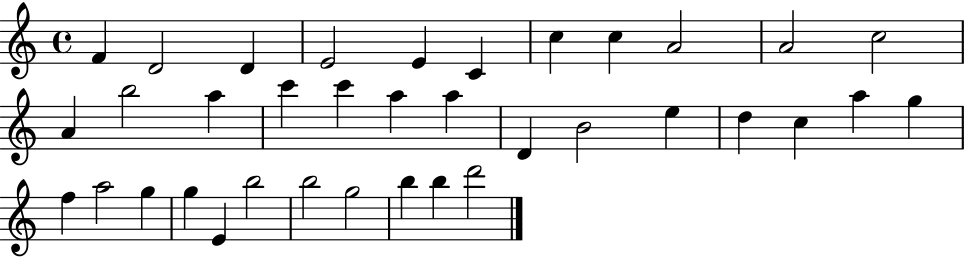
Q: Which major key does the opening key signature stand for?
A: C major